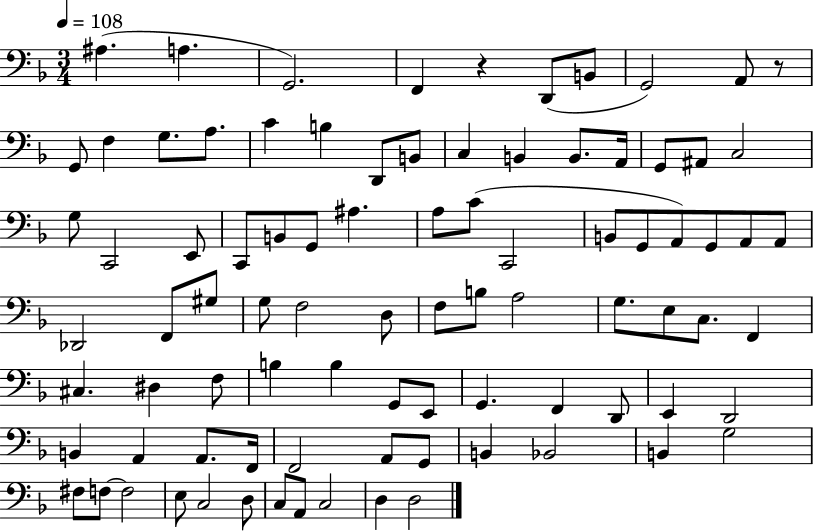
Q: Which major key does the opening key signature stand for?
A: F major